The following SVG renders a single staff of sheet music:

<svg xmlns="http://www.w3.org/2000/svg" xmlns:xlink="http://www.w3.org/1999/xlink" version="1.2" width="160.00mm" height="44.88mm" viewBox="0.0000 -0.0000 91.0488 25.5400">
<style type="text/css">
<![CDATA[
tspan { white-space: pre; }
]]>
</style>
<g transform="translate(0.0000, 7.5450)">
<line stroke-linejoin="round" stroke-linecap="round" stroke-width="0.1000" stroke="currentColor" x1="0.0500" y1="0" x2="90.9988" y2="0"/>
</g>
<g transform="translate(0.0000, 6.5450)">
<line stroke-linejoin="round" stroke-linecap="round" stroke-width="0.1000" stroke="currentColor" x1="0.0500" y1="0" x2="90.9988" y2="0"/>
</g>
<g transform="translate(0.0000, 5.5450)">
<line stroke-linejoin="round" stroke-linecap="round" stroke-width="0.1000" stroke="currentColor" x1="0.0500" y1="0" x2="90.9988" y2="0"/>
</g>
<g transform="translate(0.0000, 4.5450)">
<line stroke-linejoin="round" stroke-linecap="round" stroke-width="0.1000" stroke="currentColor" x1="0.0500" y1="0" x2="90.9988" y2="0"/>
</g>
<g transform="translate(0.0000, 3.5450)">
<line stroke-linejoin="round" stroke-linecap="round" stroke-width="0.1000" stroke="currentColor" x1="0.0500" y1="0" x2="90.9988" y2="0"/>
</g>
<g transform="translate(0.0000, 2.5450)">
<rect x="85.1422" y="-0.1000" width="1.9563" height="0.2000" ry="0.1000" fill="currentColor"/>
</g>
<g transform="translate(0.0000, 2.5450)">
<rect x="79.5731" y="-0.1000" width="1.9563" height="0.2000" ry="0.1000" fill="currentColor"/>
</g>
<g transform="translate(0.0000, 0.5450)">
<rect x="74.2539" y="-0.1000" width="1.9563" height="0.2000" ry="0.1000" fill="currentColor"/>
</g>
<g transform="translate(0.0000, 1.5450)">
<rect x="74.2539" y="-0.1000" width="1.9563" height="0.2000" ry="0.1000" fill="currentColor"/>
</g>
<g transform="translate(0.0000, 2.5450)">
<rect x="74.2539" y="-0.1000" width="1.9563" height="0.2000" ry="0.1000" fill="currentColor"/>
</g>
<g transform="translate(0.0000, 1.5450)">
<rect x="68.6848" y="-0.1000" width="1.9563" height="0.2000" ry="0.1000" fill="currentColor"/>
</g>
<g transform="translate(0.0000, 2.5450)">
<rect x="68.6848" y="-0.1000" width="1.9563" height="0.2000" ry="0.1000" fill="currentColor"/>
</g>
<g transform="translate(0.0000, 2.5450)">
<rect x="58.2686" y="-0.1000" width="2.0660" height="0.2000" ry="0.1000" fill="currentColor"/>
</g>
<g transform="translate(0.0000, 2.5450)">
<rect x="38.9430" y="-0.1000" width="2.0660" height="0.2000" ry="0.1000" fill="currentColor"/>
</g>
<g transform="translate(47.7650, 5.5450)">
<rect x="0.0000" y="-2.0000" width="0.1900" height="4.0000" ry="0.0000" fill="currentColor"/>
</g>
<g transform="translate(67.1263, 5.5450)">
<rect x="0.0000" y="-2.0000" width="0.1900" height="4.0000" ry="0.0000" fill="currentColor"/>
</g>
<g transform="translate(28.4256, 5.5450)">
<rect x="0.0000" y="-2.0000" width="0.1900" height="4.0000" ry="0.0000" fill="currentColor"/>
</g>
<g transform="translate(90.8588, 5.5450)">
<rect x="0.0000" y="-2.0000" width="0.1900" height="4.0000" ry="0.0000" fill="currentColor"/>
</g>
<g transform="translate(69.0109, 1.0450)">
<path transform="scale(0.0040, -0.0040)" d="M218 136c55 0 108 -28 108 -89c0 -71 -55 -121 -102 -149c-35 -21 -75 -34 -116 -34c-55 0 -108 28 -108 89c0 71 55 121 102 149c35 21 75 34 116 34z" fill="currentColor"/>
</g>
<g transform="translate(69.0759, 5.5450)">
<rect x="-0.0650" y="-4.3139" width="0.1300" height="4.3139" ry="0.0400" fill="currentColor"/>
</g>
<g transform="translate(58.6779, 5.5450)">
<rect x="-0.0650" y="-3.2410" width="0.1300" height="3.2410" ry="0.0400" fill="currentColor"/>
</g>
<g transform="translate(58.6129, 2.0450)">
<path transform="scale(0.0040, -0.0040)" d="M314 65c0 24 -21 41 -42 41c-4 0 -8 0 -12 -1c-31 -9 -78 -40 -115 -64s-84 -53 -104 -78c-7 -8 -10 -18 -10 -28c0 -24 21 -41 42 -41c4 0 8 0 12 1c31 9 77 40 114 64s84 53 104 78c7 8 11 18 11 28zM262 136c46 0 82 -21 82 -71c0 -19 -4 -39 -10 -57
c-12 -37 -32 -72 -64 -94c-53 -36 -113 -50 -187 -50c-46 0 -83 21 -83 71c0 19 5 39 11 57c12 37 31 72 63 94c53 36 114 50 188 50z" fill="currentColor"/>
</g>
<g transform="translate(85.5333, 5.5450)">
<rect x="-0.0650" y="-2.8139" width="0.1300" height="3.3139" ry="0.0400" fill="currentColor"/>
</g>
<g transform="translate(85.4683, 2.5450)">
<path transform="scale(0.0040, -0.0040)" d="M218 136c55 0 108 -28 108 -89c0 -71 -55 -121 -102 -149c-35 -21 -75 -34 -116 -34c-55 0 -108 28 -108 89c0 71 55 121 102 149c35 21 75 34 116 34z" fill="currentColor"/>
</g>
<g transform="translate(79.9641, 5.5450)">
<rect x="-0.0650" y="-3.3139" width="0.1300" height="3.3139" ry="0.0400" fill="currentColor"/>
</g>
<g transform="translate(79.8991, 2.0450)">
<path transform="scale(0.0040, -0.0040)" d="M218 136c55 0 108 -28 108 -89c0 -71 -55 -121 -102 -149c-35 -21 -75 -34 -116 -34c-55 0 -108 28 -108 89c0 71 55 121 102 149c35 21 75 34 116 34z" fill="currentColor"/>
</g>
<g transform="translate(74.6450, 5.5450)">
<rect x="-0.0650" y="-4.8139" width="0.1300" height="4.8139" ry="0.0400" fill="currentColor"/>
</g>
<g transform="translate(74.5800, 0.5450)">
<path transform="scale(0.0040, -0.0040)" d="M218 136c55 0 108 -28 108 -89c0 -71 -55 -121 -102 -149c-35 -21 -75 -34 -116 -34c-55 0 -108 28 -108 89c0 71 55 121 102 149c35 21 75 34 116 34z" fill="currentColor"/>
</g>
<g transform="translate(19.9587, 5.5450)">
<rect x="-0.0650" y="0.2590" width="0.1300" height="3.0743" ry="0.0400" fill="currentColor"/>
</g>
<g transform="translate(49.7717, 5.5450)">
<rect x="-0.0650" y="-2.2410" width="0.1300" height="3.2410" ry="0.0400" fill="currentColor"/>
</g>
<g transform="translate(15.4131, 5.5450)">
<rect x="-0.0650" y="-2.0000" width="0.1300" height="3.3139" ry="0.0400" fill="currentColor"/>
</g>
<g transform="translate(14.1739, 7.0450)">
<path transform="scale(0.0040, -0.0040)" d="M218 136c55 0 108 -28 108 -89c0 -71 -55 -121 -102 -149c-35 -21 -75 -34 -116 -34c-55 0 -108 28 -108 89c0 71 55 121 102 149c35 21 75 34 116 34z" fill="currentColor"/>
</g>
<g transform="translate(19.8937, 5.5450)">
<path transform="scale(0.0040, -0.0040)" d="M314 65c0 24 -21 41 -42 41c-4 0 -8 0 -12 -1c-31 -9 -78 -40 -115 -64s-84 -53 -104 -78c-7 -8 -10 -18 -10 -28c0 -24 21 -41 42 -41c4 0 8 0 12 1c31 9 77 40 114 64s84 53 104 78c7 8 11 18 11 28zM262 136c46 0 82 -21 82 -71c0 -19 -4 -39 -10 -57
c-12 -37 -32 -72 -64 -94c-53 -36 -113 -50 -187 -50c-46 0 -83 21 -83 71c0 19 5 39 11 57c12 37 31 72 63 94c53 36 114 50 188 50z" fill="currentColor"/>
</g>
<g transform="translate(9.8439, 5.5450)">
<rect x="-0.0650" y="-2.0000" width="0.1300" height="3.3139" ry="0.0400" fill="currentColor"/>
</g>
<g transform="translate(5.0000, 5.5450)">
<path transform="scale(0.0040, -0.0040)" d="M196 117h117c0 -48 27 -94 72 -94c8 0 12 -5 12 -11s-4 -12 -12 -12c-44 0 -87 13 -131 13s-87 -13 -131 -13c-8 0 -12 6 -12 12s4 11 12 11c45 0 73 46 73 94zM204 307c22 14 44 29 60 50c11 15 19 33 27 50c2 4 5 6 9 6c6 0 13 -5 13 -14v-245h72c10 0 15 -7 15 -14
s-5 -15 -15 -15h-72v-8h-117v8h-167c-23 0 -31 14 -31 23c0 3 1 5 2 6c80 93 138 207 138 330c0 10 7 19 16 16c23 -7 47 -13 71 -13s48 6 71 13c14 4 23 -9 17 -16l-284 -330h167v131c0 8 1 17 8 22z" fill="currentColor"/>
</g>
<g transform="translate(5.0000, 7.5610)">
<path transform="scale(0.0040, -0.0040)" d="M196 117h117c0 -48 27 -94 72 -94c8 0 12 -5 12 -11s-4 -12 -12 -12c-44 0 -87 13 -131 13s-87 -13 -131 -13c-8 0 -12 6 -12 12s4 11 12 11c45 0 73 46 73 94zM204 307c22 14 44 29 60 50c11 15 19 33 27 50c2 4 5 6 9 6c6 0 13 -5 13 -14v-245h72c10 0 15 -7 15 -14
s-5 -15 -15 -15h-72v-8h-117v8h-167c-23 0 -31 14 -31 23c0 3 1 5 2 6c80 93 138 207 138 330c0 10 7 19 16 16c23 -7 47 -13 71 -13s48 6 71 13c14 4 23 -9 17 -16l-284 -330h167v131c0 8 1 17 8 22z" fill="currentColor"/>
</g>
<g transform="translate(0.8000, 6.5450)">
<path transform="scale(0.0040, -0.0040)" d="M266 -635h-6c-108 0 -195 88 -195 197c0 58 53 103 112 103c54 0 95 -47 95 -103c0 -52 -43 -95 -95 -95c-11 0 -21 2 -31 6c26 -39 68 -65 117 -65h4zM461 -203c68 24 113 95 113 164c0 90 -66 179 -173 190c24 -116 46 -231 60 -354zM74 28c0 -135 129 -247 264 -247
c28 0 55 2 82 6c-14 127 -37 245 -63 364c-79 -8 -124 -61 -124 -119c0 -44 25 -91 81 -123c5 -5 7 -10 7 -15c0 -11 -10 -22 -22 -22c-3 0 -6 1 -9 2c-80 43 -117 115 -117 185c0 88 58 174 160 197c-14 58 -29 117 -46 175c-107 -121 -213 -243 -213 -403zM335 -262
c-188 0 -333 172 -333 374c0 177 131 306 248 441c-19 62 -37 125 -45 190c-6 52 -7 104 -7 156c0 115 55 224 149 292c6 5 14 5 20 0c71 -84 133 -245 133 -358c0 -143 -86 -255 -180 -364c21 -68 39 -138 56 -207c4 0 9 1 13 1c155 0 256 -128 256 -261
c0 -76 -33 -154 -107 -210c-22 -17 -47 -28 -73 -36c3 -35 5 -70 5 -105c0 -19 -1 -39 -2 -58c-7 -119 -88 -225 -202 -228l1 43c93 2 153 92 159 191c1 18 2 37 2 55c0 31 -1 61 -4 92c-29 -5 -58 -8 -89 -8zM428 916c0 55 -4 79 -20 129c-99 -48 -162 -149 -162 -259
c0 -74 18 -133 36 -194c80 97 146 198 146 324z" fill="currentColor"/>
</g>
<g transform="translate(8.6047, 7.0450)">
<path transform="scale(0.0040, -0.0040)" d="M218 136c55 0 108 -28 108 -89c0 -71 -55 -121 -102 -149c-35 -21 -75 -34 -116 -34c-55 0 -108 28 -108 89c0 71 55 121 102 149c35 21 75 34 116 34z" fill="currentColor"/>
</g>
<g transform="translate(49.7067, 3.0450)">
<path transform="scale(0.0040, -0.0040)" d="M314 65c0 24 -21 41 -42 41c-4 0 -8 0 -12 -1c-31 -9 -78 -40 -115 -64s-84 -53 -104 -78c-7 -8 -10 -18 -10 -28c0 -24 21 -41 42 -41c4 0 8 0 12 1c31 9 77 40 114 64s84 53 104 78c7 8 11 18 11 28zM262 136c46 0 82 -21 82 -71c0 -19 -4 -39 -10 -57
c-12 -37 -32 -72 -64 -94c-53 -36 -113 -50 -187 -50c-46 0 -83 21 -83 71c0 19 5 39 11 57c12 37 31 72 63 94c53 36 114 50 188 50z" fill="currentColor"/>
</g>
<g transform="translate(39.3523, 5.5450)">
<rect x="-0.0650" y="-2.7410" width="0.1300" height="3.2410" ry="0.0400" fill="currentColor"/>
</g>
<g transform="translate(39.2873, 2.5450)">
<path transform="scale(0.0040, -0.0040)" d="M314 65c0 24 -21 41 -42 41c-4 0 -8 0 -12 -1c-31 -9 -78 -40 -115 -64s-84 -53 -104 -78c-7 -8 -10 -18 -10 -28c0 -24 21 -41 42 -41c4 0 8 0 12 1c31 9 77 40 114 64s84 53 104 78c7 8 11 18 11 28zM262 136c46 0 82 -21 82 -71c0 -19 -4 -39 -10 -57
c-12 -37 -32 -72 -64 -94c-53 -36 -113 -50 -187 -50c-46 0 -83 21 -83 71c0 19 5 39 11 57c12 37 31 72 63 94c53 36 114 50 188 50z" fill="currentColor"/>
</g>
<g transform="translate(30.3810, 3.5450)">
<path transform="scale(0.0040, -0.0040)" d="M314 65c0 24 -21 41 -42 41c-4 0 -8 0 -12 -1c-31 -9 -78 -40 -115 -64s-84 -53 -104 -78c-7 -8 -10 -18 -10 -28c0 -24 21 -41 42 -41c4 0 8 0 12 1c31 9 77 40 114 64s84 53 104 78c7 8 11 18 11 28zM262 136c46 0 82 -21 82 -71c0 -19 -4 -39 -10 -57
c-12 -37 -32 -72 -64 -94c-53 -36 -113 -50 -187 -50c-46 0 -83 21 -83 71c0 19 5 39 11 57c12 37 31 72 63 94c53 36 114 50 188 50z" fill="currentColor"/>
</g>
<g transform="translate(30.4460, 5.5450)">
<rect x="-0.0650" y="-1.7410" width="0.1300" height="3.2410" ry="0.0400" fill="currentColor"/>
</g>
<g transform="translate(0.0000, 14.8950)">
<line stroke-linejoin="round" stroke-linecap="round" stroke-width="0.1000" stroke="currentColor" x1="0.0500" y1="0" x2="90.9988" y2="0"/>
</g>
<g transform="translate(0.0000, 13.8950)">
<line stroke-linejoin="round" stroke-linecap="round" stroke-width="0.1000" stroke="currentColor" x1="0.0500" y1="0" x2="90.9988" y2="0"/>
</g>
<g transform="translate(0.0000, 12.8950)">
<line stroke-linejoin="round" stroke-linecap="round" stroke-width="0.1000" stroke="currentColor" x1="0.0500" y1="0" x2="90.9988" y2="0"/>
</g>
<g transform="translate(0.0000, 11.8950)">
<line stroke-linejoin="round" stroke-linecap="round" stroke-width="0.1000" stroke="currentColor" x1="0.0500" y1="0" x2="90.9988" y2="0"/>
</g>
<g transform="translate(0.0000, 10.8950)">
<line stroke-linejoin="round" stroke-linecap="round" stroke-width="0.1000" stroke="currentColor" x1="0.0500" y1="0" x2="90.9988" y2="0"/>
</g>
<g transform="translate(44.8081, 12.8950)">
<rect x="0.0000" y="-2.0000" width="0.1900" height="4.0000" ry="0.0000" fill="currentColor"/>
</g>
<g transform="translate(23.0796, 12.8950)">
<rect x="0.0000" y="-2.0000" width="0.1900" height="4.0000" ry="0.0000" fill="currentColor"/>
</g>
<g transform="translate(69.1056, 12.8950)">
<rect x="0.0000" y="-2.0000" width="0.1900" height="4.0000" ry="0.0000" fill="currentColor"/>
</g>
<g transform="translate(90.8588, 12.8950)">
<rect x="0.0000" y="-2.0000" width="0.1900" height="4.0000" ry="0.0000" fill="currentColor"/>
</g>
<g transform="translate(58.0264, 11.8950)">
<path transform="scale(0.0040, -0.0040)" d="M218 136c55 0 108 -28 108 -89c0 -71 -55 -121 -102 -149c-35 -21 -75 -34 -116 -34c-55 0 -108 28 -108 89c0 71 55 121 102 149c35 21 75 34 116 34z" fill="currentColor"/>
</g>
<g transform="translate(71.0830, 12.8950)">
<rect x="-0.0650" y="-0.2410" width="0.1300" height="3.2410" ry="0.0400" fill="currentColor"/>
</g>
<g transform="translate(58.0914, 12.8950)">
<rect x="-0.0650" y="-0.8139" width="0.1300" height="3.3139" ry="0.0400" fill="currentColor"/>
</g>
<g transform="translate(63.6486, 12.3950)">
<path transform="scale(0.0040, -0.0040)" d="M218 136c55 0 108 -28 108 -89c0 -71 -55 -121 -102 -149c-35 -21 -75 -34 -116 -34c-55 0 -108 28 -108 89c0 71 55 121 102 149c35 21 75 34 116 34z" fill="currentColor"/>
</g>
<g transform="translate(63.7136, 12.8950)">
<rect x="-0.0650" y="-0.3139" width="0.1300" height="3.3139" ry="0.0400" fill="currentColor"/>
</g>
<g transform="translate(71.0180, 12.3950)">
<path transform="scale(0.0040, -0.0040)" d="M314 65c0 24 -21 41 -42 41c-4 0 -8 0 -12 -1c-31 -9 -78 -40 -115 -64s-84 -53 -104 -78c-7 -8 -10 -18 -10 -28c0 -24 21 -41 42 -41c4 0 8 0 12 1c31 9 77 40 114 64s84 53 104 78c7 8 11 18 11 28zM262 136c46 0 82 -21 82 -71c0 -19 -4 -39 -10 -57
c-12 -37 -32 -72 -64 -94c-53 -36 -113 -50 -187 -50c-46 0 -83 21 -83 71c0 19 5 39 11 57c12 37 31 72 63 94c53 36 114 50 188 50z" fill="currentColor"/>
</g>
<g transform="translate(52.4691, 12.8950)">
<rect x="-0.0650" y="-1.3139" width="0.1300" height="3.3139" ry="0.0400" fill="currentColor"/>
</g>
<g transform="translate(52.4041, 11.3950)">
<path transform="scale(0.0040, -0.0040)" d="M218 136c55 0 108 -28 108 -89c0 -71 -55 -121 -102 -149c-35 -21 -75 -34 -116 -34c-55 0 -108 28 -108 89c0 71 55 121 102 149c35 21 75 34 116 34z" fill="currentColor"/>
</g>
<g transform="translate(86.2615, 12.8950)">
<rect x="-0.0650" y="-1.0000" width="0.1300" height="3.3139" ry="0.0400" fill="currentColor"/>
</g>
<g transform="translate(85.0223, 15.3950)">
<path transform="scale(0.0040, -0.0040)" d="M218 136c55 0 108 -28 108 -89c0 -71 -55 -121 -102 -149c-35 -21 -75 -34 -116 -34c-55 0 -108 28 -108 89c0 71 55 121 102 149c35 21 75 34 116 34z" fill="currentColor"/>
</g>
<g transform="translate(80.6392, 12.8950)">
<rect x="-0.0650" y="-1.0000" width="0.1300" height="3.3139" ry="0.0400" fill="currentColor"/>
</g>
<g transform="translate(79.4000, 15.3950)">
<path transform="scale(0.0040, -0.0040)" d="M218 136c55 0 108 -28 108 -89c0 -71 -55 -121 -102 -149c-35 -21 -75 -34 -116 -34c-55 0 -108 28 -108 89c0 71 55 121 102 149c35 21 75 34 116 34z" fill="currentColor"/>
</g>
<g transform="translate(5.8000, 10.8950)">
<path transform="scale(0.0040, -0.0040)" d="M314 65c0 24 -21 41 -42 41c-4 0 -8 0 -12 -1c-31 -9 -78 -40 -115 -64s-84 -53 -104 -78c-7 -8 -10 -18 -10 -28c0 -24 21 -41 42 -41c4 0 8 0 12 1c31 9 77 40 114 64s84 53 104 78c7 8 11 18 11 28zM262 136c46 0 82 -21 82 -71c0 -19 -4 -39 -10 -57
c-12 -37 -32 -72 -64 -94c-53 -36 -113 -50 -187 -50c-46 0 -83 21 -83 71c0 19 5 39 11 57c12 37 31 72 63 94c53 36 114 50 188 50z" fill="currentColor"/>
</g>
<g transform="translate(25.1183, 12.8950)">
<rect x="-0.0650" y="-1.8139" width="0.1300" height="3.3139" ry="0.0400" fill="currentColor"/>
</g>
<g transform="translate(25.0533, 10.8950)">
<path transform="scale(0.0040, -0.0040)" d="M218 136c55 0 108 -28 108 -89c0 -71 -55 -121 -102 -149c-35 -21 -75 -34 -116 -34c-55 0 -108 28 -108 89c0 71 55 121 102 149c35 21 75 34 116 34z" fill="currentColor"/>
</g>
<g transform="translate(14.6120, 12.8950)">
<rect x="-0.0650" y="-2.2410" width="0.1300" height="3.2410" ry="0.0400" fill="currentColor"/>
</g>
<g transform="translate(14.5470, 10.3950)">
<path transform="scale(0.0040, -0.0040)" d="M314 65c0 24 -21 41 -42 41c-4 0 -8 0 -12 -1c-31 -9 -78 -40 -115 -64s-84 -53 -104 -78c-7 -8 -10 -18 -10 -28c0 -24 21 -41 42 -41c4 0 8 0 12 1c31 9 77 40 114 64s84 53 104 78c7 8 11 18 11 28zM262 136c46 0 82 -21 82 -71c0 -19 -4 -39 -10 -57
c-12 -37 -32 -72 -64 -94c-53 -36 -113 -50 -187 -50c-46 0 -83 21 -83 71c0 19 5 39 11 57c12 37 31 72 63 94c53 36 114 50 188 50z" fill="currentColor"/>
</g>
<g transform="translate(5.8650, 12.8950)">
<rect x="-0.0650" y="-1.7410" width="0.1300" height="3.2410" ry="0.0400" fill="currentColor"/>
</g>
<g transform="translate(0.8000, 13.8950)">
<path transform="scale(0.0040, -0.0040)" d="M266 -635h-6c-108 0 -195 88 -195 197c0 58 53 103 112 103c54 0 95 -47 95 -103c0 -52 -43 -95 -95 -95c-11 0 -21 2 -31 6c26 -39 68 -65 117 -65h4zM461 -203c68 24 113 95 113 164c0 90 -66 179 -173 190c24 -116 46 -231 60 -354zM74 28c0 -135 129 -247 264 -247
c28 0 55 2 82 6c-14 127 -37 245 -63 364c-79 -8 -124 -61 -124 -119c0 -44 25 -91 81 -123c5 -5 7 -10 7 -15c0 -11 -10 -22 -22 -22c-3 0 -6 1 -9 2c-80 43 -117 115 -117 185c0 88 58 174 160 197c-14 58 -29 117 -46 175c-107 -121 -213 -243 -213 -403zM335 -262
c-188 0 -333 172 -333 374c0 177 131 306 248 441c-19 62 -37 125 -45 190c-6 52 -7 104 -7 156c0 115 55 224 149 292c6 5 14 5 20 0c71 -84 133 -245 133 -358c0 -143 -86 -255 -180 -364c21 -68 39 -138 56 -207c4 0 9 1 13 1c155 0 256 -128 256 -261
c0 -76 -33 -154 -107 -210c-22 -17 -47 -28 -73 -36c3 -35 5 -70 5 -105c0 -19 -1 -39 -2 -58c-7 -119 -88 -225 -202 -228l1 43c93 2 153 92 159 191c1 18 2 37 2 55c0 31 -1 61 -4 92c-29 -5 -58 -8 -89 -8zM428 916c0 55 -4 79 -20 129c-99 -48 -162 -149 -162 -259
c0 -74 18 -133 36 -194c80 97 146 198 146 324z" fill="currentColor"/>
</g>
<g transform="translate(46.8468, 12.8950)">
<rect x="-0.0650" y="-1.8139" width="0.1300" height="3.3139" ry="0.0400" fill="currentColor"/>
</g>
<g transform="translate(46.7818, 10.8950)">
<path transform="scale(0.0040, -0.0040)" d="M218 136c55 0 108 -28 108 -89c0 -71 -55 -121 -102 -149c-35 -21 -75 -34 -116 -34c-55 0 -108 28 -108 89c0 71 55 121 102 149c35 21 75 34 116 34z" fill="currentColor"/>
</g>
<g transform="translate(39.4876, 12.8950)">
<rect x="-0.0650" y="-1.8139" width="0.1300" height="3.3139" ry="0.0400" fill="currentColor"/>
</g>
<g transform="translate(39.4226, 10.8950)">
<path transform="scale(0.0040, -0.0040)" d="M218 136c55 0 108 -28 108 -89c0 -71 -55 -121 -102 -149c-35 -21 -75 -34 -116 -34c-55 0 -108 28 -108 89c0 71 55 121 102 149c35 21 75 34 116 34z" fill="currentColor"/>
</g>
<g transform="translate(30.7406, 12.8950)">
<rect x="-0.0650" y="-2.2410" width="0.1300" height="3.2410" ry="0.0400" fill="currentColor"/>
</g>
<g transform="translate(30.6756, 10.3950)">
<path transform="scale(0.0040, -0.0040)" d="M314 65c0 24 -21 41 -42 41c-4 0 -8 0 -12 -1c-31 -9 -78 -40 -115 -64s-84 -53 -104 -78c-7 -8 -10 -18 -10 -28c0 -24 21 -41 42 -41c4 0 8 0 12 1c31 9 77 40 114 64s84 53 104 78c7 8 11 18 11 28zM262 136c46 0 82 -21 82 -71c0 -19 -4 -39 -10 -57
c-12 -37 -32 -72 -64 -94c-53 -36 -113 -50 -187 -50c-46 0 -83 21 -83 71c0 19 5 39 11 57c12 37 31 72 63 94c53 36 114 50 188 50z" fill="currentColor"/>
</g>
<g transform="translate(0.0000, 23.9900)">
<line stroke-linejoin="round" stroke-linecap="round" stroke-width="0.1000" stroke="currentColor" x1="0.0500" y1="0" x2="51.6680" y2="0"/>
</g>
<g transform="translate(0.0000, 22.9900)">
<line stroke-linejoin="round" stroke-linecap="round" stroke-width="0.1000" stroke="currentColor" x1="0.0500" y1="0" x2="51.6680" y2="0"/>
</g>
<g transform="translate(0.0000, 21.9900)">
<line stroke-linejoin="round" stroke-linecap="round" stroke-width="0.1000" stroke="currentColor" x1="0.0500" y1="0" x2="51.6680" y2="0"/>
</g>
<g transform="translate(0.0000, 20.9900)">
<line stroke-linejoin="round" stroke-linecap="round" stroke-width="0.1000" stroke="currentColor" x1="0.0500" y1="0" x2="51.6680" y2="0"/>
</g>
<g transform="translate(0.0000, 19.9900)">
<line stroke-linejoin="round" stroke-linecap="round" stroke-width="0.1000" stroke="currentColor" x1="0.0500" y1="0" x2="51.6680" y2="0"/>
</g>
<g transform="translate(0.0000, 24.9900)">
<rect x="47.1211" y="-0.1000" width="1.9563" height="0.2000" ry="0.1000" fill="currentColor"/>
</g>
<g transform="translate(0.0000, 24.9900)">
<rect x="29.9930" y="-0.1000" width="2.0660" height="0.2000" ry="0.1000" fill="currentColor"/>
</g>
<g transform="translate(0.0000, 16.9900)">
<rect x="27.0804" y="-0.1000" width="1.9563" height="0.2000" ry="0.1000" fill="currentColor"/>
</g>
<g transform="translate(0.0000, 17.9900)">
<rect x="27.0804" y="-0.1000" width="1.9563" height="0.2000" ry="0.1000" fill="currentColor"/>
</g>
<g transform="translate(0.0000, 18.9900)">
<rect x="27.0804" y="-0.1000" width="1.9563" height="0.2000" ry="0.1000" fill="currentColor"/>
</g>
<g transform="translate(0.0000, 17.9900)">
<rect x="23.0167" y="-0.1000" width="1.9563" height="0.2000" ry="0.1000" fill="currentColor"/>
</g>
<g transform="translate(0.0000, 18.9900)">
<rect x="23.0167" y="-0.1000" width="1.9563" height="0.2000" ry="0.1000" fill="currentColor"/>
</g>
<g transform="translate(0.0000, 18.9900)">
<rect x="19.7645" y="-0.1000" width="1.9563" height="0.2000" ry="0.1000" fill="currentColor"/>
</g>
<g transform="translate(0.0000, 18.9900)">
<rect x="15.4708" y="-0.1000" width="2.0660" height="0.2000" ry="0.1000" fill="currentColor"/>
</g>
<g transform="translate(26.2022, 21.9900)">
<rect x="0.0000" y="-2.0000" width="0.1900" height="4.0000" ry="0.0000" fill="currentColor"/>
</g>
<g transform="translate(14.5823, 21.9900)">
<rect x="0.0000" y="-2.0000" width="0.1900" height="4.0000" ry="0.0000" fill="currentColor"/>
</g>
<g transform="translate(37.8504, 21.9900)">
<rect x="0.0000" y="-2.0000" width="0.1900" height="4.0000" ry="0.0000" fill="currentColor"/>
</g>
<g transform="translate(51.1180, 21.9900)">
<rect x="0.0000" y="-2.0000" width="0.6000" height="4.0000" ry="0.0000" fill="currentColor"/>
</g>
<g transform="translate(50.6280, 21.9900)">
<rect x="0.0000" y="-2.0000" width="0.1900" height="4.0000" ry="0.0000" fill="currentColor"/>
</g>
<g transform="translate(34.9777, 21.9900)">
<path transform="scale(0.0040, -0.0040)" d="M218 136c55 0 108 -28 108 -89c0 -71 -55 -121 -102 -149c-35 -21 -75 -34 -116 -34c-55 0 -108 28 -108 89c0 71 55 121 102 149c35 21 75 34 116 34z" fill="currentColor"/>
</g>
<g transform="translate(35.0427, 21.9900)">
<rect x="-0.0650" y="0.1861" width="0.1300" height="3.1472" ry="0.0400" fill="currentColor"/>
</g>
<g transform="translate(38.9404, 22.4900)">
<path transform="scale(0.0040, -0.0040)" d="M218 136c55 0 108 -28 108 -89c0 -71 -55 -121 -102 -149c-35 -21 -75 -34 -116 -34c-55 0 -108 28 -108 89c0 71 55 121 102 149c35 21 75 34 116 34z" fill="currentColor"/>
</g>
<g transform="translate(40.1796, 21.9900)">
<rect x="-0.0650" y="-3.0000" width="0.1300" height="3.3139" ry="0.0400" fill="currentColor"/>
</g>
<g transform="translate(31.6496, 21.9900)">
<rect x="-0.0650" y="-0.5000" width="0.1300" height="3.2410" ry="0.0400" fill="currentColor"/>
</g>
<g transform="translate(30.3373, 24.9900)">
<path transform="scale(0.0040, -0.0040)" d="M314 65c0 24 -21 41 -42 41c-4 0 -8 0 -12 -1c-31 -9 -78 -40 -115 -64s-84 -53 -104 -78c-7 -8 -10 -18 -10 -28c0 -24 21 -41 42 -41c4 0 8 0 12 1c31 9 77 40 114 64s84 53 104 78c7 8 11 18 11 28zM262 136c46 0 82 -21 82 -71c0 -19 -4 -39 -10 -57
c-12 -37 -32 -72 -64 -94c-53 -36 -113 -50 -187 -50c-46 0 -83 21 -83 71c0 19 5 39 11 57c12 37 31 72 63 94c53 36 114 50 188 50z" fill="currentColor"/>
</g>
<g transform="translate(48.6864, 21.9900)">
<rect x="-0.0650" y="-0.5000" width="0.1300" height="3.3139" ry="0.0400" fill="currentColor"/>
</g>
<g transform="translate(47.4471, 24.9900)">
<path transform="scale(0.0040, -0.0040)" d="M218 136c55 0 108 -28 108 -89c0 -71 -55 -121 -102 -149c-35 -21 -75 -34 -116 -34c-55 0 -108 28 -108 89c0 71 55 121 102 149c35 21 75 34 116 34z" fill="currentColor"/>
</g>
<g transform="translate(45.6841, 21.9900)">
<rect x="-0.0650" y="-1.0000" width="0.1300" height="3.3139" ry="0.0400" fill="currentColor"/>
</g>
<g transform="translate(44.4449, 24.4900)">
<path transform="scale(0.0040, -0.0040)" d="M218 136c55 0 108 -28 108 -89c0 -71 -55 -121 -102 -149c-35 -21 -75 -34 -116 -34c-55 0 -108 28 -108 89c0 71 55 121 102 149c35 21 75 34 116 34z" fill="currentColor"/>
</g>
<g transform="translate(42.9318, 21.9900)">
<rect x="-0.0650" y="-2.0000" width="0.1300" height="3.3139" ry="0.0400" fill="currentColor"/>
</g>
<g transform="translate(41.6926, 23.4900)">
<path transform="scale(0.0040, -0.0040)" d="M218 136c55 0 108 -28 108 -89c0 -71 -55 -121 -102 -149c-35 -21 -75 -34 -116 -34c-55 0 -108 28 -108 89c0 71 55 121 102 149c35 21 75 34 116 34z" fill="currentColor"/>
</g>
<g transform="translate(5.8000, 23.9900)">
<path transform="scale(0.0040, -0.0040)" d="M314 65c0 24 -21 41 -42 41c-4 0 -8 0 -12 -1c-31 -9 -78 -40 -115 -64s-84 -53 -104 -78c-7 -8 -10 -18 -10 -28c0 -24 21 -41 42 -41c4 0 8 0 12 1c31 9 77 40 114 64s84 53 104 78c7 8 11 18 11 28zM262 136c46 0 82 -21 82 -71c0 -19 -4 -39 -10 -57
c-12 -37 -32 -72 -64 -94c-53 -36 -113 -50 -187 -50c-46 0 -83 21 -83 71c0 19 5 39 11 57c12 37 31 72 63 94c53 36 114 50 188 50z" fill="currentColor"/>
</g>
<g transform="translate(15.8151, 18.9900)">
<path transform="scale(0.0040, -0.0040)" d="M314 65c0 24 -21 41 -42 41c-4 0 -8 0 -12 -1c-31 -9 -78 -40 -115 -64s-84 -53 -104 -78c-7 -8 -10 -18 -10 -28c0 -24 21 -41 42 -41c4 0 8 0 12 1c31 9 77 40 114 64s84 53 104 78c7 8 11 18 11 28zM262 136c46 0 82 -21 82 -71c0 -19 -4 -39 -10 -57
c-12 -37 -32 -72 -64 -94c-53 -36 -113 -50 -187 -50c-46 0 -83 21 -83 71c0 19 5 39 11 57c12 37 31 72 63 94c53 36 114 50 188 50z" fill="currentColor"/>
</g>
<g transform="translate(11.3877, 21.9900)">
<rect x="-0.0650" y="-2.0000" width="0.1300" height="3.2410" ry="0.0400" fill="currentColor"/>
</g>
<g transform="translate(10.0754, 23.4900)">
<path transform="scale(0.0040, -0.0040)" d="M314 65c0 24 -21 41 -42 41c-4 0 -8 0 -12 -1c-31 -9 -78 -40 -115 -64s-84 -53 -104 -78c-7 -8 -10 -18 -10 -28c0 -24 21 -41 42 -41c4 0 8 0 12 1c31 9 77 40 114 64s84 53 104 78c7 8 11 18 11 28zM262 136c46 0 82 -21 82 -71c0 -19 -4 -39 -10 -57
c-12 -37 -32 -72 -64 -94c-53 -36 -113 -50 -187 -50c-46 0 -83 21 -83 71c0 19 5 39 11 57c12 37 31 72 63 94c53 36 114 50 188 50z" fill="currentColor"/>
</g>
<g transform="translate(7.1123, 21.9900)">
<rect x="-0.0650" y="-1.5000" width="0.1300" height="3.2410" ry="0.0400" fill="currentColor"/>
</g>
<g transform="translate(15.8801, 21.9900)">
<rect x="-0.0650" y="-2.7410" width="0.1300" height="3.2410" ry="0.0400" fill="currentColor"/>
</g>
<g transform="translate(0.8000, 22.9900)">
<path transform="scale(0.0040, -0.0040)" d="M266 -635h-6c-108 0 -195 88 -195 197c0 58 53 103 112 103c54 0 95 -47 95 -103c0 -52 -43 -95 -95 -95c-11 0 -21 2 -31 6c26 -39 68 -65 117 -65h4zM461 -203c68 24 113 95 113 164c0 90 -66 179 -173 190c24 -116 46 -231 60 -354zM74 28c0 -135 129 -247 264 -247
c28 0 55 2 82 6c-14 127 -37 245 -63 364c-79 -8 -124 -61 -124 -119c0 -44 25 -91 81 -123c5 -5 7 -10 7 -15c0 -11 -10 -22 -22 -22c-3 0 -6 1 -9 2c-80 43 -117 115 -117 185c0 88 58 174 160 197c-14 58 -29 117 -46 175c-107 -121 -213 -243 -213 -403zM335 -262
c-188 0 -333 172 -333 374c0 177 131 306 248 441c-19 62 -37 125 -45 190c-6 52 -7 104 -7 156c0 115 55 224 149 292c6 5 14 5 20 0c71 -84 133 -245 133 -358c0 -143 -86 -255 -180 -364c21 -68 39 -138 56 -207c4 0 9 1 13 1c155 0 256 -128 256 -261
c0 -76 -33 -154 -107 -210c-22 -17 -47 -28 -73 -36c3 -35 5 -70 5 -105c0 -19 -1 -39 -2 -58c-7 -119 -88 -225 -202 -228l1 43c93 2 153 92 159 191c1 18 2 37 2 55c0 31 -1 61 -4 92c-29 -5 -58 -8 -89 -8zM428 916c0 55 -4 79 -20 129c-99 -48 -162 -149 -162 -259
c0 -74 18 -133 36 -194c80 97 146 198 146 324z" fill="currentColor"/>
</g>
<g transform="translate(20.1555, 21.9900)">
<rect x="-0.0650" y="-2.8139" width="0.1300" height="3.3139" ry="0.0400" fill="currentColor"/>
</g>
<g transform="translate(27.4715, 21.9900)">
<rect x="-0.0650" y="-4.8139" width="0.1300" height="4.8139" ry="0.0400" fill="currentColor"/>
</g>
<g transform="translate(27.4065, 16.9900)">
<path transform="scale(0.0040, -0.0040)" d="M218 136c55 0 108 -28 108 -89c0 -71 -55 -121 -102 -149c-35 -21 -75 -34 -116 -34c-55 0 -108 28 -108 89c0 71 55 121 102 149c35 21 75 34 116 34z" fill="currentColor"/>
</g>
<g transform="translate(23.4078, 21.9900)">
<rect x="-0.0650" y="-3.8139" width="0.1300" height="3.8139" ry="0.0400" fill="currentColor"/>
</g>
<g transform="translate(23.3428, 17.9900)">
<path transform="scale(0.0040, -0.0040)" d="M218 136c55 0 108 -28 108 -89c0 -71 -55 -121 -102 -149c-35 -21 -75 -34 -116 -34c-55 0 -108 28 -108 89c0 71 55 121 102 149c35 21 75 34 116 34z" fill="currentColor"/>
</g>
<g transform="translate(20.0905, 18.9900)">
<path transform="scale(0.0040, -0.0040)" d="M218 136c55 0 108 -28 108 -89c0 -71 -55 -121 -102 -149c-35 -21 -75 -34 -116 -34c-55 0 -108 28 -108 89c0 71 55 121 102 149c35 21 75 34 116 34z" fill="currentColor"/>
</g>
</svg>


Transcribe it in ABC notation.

X:1
T:
M:4/4
L:1/8
K:C
F2 F2 B4 | f4 a4 | g4 b4 | d'2 e'2 b2 a2 |
f4 g4 | f2 g4 f2 | f2 e2 d2 c2 | c4 D2 D2 |
E4 F4 | a4 a2 c'2 | e'2 C4 B2 | A2 F2 D2 C2 |]